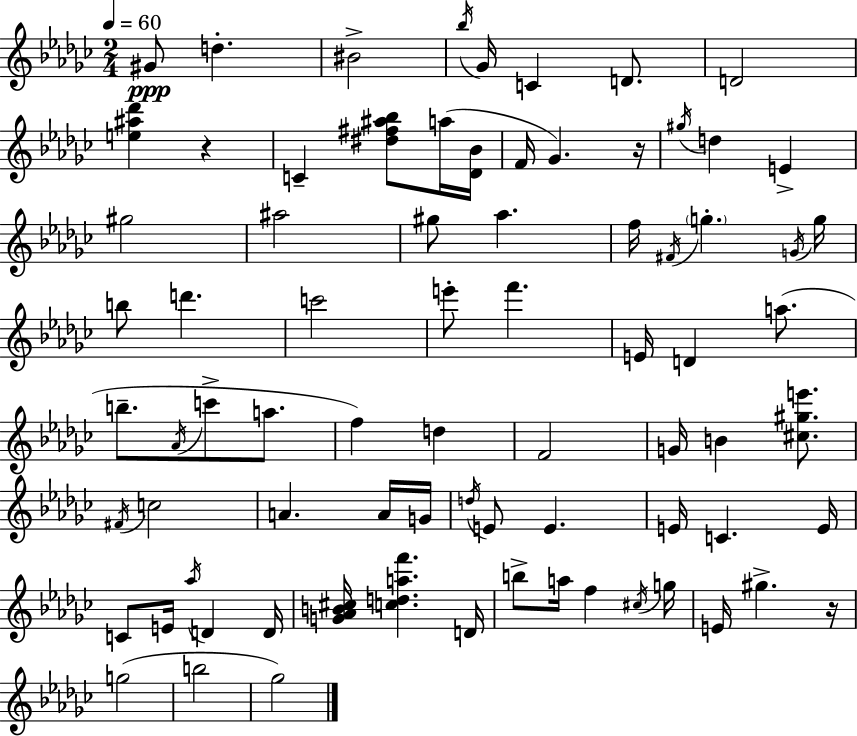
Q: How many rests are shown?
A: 3